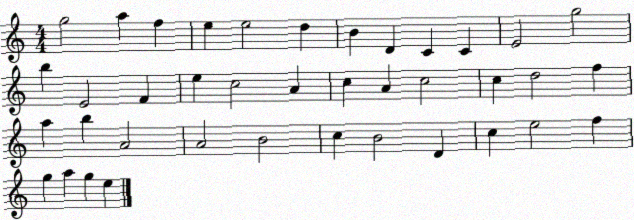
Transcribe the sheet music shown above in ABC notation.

X:1
T:
M:4/4
L:1/8
K:C
g4 a2 f2 | e2 e4 d2 | B2 D2 C2 C2 | E4 g4 |
b2 E4 F2 | e2 c4 A2 | c2 A2 c4 | c2 d4 f2 |
a2 b2 A4 | A4 B4 | c2 B4 D2 | c2 e4 f2 |
g2 a2 g2 e2 |]